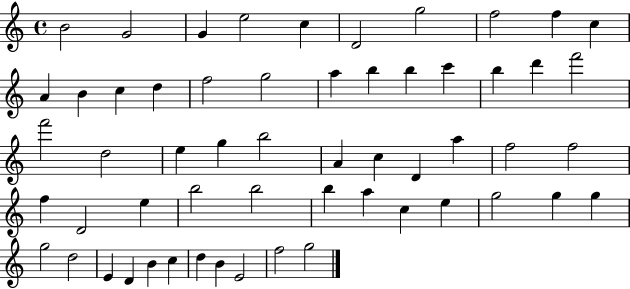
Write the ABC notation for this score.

X:1
T:
M:C
L:1/8
K:C
B4 G4 | G2 e4 c2 | D4 g4 | f4 f2 c2 |
A2 B2 c2 d2 | f4 g4 | a2 b2 b2 c'2 | b2 d'2 f'4 |
f'4 d4 | e2 g2 b4 | A2 c2 D2 a2 | f4 f4 |
f2 D4 e2 | b4 b4 | b2 a2 c2 e2 | g4 g2 g2 |
g4 d4 | E2 D2 B2 c2 | d2 B2 E4 | f4 g4 |]